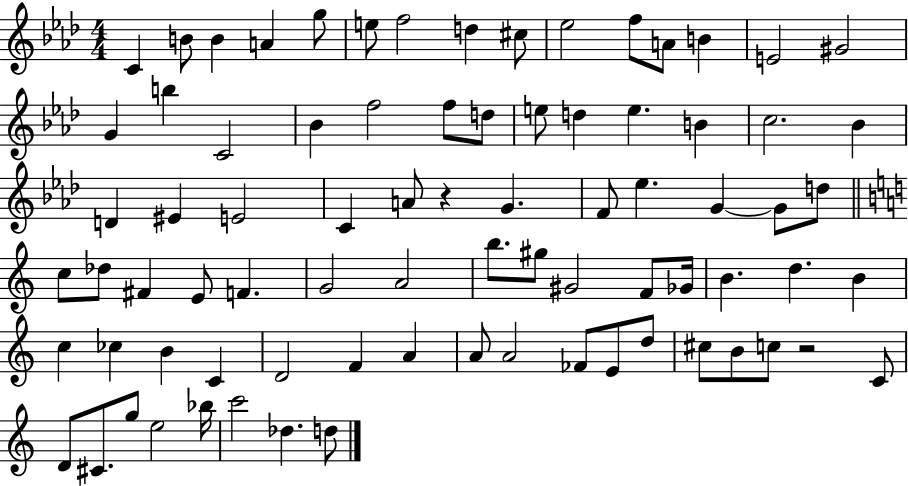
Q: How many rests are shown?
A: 2